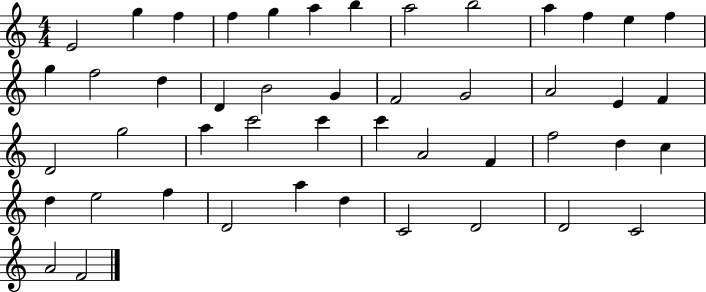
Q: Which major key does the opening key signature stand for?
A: C major